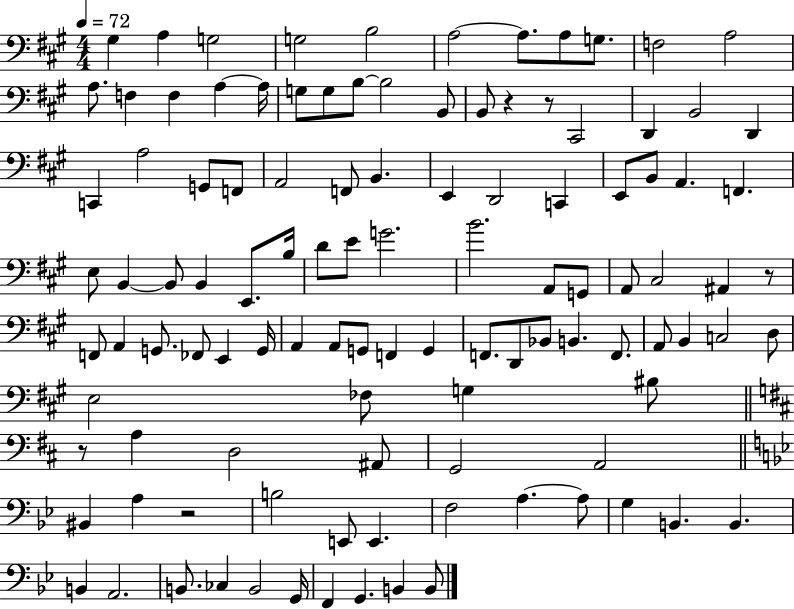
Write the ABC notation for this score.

X:1
T:
M:4/4
L:1/8
Q:1/4=72
K:A clef=bass
G,2 A,2 =G,4 | =G,4 B,4 | A,4- A,3/2 A, =G,3/2 | =F,4 A,4 |
A,3/2 =F,2 =F,2 A,2- A,/2 | =G, =G, B,- B,4 B,, | B,, z2 z C,,4 | D,,2 B,,4 D,,2 |
=C,,2 A,4 =G,, =F,, | A,,4 =F,, B,,3 | E,,2 D,,4 =C,,2 | E,, B,, A,,3 =F,,3 |
E, B,,2- B,, B,,2 E,,3/2 B,/2 | D E =G6 | B6 A,, =G,, | A,, C,4 ^A,,2 z |
=F,, A,,2 =G,,3/2 _F,, E,,2 =G,,/2 | A,,2 A,, =G,, =F,,2 =G,,2 | =F,,3/2 D,, _B,, =B,,3 =F,,3/2 | A,, B,,2 =C,4 D, |
E,4 _F, =G,2 ^B, ||
K:D clef=bass
z A,2 D,4 ^A,, | G,,4 A,,4 ||
K:Bb clef=bass
^B,,2 A,2 z4 | =B,4 =E,, =E,,3 | F,4 A,3- A, | G,2 =B,,3 =B,,3 |
=B,,2 A,,6 | =B,,3/2 _C,2 =B,,4 G,,/2 | F,,2 G,,3 =B,,2 =B,, |]